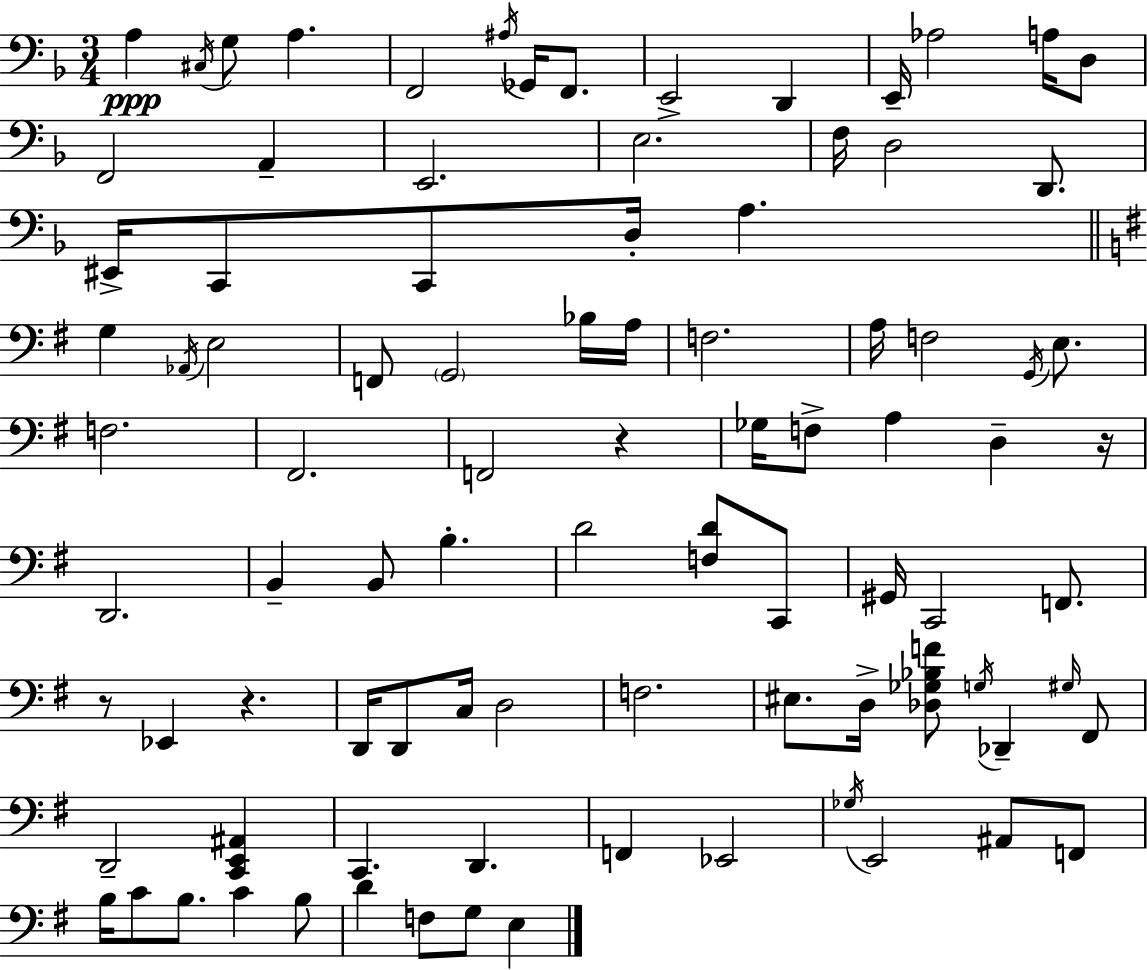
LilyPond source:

{
  \clef bass
  \numericTimeSignature
  \time 3/4
  \key d \minor
  a4\ppp \acciaccatura { cis16 } g8 a4. | f,2 \acciaccatura { ais16 } ges,16 f,8. | e,2-> d,4 | e,16-- aes2 a16 d8 | \break f,2 a,4-- | e,2. | e2. | f16 d2 d,8. | \break eis,16-> c,8 c,8 d16-. a4. | \bar "||" \break \key e \minor g4 \acciaccatura { aes,16 } e2 | f,8 \parenthesize g,2 bes16 a16 | f2. | a16 f2 \acciaccatura { g,16 } e8. | \break f2. | fis,2. | f,2 r4 | ges16 f8-> a4 d4-- r16 | \break d,2. | b,4-- b,8 b4.-. | d'2 <f d'>8 c,8 | gis,16 c,2 f,8. | \break r8 ees,4 r4. | d,16 d,8 c16 d2 | f2. | eis8. d16-> <des ges bes f'>8 \acciaccatura { g16 } des,4-- \grace { gis16 } fis,8 | \break d,2-- <c, e, ais,>4 | c,4. d,4. | f,4 ees,2 | \acciaccatura { ges16 } e,2 ais,8 f,8 | \break b16 c'8 b8. c'4 b8 | d'4 f8 g8 e4 | \bar "|."
}